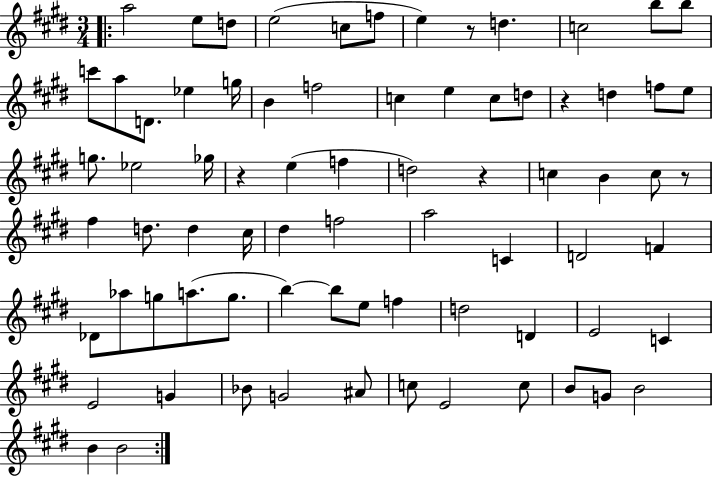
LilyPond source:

{
  \clef treble
  \numericTimeSignature
  \time 3/4
  \key e \major
  \repeat volta 2 { \bar ".|:" a''2 e''8 d''8 | e''2( c''8 f''8 | e''4) r8 d''4. | c''2 b''8 b''8 | \break c'''8 a''8 d'8. ees''4 g''16 | b'4 f''2 | c''4 e''4 c''8 d''8 | r4 d''4 f''8 e''8 | \break g''8. ees''2 ges''16 | r4 e''4( f''4 | d''2) r4 | c''4 b'4 c''8 r8 | \break fis''4 d''8. d''4 cis''16 | dis''4 f''2 | a''2 c'4 | d'2 f'4 | \break des'8 aes''8 g''8 a''8.( g''8. | b''4~) b''8 e''8 f''4 | d''2 d'4 | e'2 c'4 | \break e'2 g'4 | bes'8 g'2 ais'8 | c''8 e'2 c''8 | b'8 g'8 b'2 | \break b'4 b'2 | }
}